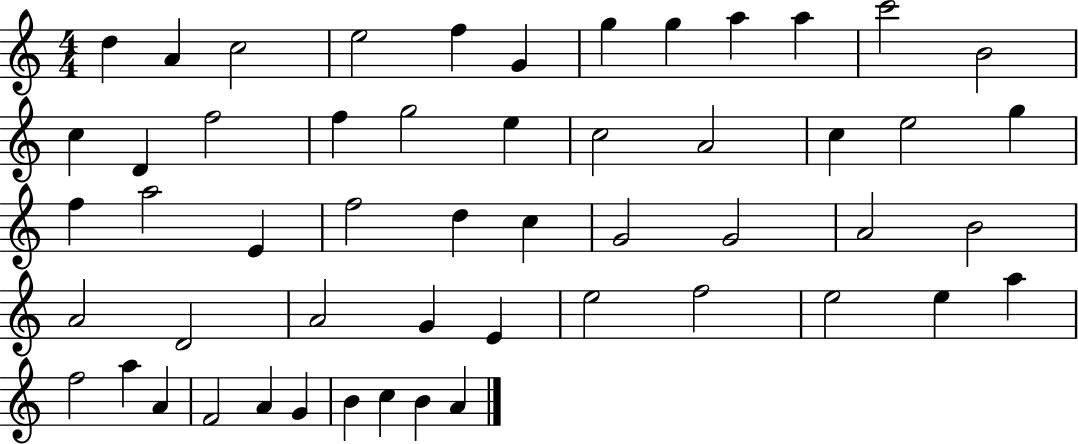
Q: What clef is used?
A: treble